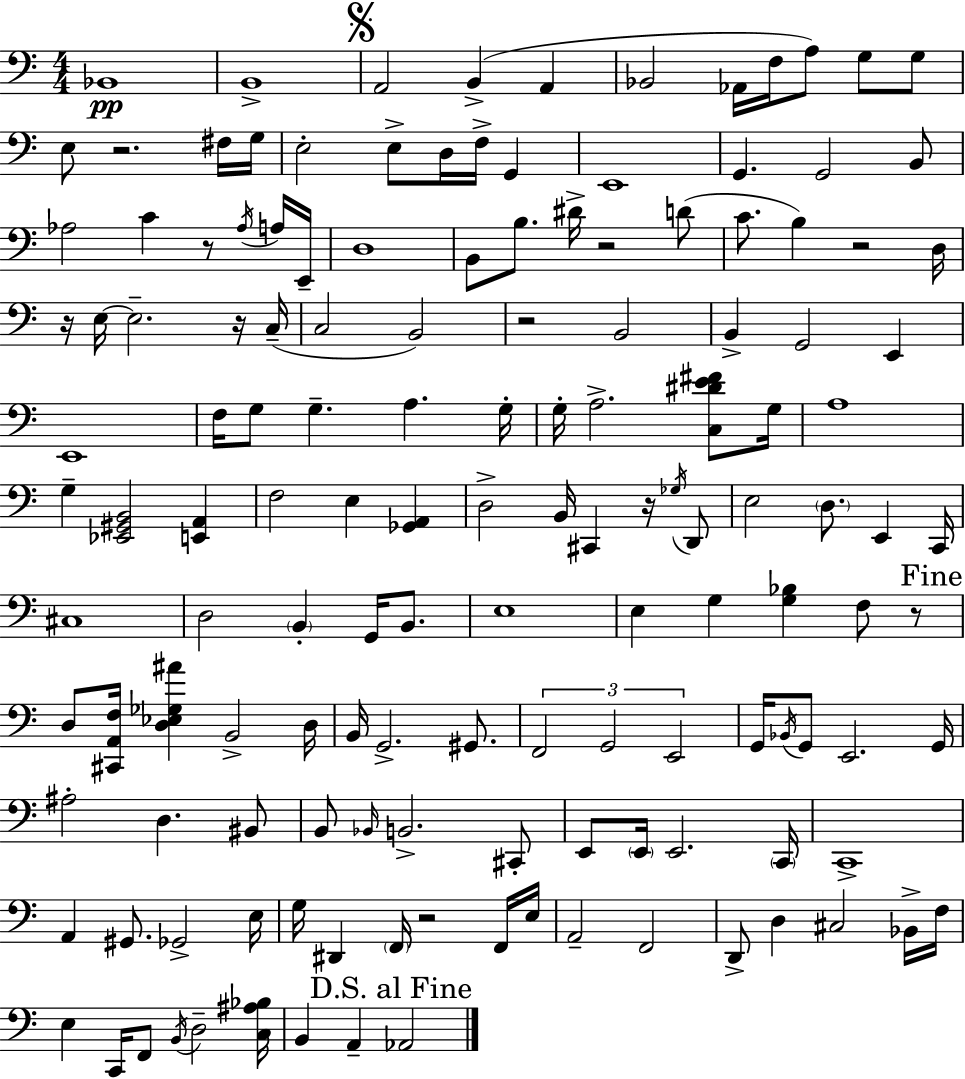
Bb2/w B2/w A2/h B2/q A2/q Bb2/h Ab2/s F3/s A3/e G3/e G3/e E3/e R/h. F#3/s G3/s E3/h E3/e D3/s F3/s G2/q E2/w G2/q. G2/h B2/e Ab3/h C4/q R/e {Ab3/s} A3/s E2/s D3/w B2/e B3/e. D#4/s R/h D4/e C4/e. B3/q R/h D3/s R/s E3/s E3/h. R/s C3/s C3/h B2/h R/h B2/h B2/q G2/h E2/q E2/w F3/s G3/e G3/q. A3/q. G3/s G3/s A3/h. [C3,D#4,E4,F#4]/e G3/s A3/w G3/q [Eb2,G#2,B2]/h [E2,A2]/q F3/h E3/q [Gb2,A2]/q D3/h B2/s C#2/q R/s {Gb3/s} D2/e E3/h D3/e. E2/q C2/s C#3/w D3/h B2/q G2/s B2/e. E3/w E3/q G3/q [G3,Bb3]/q F3/e R/e D3/e [C#2,A2,F3]/s [D3,Eb3,Gb3,A#4]/q B2/h D3/s B2/s G2/h. G#2/e. 3(F2/h G2/h E2/h) G2/s {Bb2/s} G2/e E2/h. G2/s A#3/h D3/q. B#2/e B2/e {Bb2/s} B2/h. C#2/e E2/e E2/s E2/h. C2/s C2/w A2/q G#2/e. Gb2/h E3/s G3/s D#2/q F2/s R/h F2/s E3/s A2/h F2/h D2/e D3/q C#3/h Bb2/s F3/s E3/q C2/s F2/e {B2/s} D3/h [C3,A#3,Bb3]/s B2/q A2/q Ab2/h